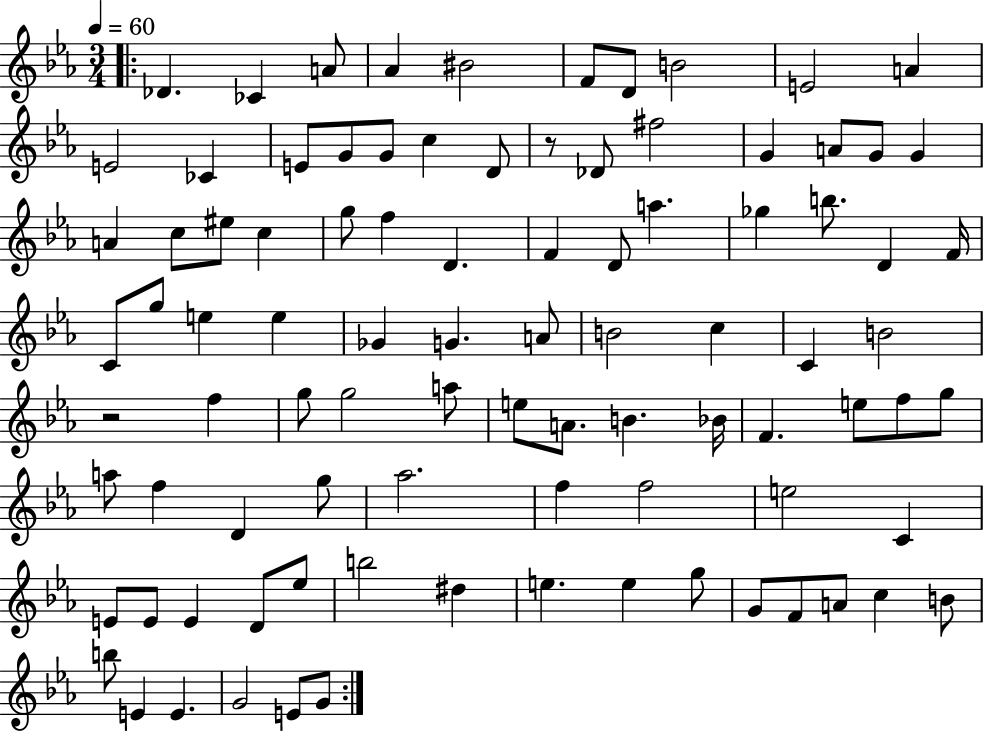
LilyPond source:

{
  \clef treble
  \numericTimeSignature
  \time 3/4
  \key ees \major
  \tempo 4 = 60
  \repeat volta 2 { \bar ".|:" des'4. ces'4 a'8 | aes'4 bis'2 | f'8 d'8 b'2 | e'2 a'4 | \break e'2 ces'4 | e'8 g'8 g'8 c''4 d'8 | r8 des'8 fis''2 | g'4 a'8 g'8 g'4 | \break a'4 c''8 eis''8 c''4 | g''8 f''4 d'4. | f'4 d'8 a''4. | ges''4 b''8. d'4 f'16 | \break c'8 g''8 e''4 e''4 | ges'4 g'4. a'8 | b'2 c''4 | c'4 b'2 | \break r2 f''4 | g''8 g''2 a''8 | e''8 a'8. b'4. bes'16 | f'4. e''8 f''8 g''8 | \break a''8 f''4 d'4 g''8 | aes''2. | f''4 f''2 | e''2 c'4 | \break e'8 e'8 e'4 d'8 ees''8 | b''2 dis''4 | e''4. e''4 g''8 | g'8 f'8 a'8 c''4 b'8 | \break b''8 e'4 e'4. | g'2 e'8 g'8 | }
}